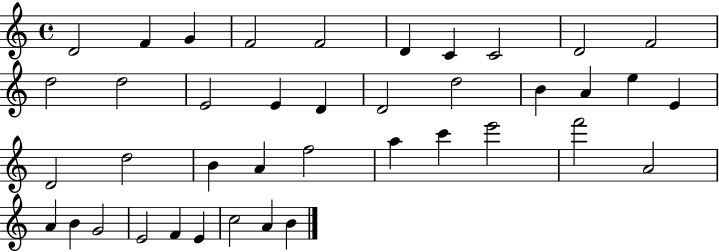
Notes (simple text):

D4/h F4/q G4/q F4/h F4/h D4/q C4/q C4/h D4/h F4/h D5/h D5/h E4/h E4/q D4/q D4/h D5/h B4/q A4/q E5/q E4/q D4/h D5/h B4/q A4/q F5/h A5/q C6/q E6/h F6/h A4/h A4/q B4/q G4/h E4/h F4/q E4/q C5/h A4/q B4/q